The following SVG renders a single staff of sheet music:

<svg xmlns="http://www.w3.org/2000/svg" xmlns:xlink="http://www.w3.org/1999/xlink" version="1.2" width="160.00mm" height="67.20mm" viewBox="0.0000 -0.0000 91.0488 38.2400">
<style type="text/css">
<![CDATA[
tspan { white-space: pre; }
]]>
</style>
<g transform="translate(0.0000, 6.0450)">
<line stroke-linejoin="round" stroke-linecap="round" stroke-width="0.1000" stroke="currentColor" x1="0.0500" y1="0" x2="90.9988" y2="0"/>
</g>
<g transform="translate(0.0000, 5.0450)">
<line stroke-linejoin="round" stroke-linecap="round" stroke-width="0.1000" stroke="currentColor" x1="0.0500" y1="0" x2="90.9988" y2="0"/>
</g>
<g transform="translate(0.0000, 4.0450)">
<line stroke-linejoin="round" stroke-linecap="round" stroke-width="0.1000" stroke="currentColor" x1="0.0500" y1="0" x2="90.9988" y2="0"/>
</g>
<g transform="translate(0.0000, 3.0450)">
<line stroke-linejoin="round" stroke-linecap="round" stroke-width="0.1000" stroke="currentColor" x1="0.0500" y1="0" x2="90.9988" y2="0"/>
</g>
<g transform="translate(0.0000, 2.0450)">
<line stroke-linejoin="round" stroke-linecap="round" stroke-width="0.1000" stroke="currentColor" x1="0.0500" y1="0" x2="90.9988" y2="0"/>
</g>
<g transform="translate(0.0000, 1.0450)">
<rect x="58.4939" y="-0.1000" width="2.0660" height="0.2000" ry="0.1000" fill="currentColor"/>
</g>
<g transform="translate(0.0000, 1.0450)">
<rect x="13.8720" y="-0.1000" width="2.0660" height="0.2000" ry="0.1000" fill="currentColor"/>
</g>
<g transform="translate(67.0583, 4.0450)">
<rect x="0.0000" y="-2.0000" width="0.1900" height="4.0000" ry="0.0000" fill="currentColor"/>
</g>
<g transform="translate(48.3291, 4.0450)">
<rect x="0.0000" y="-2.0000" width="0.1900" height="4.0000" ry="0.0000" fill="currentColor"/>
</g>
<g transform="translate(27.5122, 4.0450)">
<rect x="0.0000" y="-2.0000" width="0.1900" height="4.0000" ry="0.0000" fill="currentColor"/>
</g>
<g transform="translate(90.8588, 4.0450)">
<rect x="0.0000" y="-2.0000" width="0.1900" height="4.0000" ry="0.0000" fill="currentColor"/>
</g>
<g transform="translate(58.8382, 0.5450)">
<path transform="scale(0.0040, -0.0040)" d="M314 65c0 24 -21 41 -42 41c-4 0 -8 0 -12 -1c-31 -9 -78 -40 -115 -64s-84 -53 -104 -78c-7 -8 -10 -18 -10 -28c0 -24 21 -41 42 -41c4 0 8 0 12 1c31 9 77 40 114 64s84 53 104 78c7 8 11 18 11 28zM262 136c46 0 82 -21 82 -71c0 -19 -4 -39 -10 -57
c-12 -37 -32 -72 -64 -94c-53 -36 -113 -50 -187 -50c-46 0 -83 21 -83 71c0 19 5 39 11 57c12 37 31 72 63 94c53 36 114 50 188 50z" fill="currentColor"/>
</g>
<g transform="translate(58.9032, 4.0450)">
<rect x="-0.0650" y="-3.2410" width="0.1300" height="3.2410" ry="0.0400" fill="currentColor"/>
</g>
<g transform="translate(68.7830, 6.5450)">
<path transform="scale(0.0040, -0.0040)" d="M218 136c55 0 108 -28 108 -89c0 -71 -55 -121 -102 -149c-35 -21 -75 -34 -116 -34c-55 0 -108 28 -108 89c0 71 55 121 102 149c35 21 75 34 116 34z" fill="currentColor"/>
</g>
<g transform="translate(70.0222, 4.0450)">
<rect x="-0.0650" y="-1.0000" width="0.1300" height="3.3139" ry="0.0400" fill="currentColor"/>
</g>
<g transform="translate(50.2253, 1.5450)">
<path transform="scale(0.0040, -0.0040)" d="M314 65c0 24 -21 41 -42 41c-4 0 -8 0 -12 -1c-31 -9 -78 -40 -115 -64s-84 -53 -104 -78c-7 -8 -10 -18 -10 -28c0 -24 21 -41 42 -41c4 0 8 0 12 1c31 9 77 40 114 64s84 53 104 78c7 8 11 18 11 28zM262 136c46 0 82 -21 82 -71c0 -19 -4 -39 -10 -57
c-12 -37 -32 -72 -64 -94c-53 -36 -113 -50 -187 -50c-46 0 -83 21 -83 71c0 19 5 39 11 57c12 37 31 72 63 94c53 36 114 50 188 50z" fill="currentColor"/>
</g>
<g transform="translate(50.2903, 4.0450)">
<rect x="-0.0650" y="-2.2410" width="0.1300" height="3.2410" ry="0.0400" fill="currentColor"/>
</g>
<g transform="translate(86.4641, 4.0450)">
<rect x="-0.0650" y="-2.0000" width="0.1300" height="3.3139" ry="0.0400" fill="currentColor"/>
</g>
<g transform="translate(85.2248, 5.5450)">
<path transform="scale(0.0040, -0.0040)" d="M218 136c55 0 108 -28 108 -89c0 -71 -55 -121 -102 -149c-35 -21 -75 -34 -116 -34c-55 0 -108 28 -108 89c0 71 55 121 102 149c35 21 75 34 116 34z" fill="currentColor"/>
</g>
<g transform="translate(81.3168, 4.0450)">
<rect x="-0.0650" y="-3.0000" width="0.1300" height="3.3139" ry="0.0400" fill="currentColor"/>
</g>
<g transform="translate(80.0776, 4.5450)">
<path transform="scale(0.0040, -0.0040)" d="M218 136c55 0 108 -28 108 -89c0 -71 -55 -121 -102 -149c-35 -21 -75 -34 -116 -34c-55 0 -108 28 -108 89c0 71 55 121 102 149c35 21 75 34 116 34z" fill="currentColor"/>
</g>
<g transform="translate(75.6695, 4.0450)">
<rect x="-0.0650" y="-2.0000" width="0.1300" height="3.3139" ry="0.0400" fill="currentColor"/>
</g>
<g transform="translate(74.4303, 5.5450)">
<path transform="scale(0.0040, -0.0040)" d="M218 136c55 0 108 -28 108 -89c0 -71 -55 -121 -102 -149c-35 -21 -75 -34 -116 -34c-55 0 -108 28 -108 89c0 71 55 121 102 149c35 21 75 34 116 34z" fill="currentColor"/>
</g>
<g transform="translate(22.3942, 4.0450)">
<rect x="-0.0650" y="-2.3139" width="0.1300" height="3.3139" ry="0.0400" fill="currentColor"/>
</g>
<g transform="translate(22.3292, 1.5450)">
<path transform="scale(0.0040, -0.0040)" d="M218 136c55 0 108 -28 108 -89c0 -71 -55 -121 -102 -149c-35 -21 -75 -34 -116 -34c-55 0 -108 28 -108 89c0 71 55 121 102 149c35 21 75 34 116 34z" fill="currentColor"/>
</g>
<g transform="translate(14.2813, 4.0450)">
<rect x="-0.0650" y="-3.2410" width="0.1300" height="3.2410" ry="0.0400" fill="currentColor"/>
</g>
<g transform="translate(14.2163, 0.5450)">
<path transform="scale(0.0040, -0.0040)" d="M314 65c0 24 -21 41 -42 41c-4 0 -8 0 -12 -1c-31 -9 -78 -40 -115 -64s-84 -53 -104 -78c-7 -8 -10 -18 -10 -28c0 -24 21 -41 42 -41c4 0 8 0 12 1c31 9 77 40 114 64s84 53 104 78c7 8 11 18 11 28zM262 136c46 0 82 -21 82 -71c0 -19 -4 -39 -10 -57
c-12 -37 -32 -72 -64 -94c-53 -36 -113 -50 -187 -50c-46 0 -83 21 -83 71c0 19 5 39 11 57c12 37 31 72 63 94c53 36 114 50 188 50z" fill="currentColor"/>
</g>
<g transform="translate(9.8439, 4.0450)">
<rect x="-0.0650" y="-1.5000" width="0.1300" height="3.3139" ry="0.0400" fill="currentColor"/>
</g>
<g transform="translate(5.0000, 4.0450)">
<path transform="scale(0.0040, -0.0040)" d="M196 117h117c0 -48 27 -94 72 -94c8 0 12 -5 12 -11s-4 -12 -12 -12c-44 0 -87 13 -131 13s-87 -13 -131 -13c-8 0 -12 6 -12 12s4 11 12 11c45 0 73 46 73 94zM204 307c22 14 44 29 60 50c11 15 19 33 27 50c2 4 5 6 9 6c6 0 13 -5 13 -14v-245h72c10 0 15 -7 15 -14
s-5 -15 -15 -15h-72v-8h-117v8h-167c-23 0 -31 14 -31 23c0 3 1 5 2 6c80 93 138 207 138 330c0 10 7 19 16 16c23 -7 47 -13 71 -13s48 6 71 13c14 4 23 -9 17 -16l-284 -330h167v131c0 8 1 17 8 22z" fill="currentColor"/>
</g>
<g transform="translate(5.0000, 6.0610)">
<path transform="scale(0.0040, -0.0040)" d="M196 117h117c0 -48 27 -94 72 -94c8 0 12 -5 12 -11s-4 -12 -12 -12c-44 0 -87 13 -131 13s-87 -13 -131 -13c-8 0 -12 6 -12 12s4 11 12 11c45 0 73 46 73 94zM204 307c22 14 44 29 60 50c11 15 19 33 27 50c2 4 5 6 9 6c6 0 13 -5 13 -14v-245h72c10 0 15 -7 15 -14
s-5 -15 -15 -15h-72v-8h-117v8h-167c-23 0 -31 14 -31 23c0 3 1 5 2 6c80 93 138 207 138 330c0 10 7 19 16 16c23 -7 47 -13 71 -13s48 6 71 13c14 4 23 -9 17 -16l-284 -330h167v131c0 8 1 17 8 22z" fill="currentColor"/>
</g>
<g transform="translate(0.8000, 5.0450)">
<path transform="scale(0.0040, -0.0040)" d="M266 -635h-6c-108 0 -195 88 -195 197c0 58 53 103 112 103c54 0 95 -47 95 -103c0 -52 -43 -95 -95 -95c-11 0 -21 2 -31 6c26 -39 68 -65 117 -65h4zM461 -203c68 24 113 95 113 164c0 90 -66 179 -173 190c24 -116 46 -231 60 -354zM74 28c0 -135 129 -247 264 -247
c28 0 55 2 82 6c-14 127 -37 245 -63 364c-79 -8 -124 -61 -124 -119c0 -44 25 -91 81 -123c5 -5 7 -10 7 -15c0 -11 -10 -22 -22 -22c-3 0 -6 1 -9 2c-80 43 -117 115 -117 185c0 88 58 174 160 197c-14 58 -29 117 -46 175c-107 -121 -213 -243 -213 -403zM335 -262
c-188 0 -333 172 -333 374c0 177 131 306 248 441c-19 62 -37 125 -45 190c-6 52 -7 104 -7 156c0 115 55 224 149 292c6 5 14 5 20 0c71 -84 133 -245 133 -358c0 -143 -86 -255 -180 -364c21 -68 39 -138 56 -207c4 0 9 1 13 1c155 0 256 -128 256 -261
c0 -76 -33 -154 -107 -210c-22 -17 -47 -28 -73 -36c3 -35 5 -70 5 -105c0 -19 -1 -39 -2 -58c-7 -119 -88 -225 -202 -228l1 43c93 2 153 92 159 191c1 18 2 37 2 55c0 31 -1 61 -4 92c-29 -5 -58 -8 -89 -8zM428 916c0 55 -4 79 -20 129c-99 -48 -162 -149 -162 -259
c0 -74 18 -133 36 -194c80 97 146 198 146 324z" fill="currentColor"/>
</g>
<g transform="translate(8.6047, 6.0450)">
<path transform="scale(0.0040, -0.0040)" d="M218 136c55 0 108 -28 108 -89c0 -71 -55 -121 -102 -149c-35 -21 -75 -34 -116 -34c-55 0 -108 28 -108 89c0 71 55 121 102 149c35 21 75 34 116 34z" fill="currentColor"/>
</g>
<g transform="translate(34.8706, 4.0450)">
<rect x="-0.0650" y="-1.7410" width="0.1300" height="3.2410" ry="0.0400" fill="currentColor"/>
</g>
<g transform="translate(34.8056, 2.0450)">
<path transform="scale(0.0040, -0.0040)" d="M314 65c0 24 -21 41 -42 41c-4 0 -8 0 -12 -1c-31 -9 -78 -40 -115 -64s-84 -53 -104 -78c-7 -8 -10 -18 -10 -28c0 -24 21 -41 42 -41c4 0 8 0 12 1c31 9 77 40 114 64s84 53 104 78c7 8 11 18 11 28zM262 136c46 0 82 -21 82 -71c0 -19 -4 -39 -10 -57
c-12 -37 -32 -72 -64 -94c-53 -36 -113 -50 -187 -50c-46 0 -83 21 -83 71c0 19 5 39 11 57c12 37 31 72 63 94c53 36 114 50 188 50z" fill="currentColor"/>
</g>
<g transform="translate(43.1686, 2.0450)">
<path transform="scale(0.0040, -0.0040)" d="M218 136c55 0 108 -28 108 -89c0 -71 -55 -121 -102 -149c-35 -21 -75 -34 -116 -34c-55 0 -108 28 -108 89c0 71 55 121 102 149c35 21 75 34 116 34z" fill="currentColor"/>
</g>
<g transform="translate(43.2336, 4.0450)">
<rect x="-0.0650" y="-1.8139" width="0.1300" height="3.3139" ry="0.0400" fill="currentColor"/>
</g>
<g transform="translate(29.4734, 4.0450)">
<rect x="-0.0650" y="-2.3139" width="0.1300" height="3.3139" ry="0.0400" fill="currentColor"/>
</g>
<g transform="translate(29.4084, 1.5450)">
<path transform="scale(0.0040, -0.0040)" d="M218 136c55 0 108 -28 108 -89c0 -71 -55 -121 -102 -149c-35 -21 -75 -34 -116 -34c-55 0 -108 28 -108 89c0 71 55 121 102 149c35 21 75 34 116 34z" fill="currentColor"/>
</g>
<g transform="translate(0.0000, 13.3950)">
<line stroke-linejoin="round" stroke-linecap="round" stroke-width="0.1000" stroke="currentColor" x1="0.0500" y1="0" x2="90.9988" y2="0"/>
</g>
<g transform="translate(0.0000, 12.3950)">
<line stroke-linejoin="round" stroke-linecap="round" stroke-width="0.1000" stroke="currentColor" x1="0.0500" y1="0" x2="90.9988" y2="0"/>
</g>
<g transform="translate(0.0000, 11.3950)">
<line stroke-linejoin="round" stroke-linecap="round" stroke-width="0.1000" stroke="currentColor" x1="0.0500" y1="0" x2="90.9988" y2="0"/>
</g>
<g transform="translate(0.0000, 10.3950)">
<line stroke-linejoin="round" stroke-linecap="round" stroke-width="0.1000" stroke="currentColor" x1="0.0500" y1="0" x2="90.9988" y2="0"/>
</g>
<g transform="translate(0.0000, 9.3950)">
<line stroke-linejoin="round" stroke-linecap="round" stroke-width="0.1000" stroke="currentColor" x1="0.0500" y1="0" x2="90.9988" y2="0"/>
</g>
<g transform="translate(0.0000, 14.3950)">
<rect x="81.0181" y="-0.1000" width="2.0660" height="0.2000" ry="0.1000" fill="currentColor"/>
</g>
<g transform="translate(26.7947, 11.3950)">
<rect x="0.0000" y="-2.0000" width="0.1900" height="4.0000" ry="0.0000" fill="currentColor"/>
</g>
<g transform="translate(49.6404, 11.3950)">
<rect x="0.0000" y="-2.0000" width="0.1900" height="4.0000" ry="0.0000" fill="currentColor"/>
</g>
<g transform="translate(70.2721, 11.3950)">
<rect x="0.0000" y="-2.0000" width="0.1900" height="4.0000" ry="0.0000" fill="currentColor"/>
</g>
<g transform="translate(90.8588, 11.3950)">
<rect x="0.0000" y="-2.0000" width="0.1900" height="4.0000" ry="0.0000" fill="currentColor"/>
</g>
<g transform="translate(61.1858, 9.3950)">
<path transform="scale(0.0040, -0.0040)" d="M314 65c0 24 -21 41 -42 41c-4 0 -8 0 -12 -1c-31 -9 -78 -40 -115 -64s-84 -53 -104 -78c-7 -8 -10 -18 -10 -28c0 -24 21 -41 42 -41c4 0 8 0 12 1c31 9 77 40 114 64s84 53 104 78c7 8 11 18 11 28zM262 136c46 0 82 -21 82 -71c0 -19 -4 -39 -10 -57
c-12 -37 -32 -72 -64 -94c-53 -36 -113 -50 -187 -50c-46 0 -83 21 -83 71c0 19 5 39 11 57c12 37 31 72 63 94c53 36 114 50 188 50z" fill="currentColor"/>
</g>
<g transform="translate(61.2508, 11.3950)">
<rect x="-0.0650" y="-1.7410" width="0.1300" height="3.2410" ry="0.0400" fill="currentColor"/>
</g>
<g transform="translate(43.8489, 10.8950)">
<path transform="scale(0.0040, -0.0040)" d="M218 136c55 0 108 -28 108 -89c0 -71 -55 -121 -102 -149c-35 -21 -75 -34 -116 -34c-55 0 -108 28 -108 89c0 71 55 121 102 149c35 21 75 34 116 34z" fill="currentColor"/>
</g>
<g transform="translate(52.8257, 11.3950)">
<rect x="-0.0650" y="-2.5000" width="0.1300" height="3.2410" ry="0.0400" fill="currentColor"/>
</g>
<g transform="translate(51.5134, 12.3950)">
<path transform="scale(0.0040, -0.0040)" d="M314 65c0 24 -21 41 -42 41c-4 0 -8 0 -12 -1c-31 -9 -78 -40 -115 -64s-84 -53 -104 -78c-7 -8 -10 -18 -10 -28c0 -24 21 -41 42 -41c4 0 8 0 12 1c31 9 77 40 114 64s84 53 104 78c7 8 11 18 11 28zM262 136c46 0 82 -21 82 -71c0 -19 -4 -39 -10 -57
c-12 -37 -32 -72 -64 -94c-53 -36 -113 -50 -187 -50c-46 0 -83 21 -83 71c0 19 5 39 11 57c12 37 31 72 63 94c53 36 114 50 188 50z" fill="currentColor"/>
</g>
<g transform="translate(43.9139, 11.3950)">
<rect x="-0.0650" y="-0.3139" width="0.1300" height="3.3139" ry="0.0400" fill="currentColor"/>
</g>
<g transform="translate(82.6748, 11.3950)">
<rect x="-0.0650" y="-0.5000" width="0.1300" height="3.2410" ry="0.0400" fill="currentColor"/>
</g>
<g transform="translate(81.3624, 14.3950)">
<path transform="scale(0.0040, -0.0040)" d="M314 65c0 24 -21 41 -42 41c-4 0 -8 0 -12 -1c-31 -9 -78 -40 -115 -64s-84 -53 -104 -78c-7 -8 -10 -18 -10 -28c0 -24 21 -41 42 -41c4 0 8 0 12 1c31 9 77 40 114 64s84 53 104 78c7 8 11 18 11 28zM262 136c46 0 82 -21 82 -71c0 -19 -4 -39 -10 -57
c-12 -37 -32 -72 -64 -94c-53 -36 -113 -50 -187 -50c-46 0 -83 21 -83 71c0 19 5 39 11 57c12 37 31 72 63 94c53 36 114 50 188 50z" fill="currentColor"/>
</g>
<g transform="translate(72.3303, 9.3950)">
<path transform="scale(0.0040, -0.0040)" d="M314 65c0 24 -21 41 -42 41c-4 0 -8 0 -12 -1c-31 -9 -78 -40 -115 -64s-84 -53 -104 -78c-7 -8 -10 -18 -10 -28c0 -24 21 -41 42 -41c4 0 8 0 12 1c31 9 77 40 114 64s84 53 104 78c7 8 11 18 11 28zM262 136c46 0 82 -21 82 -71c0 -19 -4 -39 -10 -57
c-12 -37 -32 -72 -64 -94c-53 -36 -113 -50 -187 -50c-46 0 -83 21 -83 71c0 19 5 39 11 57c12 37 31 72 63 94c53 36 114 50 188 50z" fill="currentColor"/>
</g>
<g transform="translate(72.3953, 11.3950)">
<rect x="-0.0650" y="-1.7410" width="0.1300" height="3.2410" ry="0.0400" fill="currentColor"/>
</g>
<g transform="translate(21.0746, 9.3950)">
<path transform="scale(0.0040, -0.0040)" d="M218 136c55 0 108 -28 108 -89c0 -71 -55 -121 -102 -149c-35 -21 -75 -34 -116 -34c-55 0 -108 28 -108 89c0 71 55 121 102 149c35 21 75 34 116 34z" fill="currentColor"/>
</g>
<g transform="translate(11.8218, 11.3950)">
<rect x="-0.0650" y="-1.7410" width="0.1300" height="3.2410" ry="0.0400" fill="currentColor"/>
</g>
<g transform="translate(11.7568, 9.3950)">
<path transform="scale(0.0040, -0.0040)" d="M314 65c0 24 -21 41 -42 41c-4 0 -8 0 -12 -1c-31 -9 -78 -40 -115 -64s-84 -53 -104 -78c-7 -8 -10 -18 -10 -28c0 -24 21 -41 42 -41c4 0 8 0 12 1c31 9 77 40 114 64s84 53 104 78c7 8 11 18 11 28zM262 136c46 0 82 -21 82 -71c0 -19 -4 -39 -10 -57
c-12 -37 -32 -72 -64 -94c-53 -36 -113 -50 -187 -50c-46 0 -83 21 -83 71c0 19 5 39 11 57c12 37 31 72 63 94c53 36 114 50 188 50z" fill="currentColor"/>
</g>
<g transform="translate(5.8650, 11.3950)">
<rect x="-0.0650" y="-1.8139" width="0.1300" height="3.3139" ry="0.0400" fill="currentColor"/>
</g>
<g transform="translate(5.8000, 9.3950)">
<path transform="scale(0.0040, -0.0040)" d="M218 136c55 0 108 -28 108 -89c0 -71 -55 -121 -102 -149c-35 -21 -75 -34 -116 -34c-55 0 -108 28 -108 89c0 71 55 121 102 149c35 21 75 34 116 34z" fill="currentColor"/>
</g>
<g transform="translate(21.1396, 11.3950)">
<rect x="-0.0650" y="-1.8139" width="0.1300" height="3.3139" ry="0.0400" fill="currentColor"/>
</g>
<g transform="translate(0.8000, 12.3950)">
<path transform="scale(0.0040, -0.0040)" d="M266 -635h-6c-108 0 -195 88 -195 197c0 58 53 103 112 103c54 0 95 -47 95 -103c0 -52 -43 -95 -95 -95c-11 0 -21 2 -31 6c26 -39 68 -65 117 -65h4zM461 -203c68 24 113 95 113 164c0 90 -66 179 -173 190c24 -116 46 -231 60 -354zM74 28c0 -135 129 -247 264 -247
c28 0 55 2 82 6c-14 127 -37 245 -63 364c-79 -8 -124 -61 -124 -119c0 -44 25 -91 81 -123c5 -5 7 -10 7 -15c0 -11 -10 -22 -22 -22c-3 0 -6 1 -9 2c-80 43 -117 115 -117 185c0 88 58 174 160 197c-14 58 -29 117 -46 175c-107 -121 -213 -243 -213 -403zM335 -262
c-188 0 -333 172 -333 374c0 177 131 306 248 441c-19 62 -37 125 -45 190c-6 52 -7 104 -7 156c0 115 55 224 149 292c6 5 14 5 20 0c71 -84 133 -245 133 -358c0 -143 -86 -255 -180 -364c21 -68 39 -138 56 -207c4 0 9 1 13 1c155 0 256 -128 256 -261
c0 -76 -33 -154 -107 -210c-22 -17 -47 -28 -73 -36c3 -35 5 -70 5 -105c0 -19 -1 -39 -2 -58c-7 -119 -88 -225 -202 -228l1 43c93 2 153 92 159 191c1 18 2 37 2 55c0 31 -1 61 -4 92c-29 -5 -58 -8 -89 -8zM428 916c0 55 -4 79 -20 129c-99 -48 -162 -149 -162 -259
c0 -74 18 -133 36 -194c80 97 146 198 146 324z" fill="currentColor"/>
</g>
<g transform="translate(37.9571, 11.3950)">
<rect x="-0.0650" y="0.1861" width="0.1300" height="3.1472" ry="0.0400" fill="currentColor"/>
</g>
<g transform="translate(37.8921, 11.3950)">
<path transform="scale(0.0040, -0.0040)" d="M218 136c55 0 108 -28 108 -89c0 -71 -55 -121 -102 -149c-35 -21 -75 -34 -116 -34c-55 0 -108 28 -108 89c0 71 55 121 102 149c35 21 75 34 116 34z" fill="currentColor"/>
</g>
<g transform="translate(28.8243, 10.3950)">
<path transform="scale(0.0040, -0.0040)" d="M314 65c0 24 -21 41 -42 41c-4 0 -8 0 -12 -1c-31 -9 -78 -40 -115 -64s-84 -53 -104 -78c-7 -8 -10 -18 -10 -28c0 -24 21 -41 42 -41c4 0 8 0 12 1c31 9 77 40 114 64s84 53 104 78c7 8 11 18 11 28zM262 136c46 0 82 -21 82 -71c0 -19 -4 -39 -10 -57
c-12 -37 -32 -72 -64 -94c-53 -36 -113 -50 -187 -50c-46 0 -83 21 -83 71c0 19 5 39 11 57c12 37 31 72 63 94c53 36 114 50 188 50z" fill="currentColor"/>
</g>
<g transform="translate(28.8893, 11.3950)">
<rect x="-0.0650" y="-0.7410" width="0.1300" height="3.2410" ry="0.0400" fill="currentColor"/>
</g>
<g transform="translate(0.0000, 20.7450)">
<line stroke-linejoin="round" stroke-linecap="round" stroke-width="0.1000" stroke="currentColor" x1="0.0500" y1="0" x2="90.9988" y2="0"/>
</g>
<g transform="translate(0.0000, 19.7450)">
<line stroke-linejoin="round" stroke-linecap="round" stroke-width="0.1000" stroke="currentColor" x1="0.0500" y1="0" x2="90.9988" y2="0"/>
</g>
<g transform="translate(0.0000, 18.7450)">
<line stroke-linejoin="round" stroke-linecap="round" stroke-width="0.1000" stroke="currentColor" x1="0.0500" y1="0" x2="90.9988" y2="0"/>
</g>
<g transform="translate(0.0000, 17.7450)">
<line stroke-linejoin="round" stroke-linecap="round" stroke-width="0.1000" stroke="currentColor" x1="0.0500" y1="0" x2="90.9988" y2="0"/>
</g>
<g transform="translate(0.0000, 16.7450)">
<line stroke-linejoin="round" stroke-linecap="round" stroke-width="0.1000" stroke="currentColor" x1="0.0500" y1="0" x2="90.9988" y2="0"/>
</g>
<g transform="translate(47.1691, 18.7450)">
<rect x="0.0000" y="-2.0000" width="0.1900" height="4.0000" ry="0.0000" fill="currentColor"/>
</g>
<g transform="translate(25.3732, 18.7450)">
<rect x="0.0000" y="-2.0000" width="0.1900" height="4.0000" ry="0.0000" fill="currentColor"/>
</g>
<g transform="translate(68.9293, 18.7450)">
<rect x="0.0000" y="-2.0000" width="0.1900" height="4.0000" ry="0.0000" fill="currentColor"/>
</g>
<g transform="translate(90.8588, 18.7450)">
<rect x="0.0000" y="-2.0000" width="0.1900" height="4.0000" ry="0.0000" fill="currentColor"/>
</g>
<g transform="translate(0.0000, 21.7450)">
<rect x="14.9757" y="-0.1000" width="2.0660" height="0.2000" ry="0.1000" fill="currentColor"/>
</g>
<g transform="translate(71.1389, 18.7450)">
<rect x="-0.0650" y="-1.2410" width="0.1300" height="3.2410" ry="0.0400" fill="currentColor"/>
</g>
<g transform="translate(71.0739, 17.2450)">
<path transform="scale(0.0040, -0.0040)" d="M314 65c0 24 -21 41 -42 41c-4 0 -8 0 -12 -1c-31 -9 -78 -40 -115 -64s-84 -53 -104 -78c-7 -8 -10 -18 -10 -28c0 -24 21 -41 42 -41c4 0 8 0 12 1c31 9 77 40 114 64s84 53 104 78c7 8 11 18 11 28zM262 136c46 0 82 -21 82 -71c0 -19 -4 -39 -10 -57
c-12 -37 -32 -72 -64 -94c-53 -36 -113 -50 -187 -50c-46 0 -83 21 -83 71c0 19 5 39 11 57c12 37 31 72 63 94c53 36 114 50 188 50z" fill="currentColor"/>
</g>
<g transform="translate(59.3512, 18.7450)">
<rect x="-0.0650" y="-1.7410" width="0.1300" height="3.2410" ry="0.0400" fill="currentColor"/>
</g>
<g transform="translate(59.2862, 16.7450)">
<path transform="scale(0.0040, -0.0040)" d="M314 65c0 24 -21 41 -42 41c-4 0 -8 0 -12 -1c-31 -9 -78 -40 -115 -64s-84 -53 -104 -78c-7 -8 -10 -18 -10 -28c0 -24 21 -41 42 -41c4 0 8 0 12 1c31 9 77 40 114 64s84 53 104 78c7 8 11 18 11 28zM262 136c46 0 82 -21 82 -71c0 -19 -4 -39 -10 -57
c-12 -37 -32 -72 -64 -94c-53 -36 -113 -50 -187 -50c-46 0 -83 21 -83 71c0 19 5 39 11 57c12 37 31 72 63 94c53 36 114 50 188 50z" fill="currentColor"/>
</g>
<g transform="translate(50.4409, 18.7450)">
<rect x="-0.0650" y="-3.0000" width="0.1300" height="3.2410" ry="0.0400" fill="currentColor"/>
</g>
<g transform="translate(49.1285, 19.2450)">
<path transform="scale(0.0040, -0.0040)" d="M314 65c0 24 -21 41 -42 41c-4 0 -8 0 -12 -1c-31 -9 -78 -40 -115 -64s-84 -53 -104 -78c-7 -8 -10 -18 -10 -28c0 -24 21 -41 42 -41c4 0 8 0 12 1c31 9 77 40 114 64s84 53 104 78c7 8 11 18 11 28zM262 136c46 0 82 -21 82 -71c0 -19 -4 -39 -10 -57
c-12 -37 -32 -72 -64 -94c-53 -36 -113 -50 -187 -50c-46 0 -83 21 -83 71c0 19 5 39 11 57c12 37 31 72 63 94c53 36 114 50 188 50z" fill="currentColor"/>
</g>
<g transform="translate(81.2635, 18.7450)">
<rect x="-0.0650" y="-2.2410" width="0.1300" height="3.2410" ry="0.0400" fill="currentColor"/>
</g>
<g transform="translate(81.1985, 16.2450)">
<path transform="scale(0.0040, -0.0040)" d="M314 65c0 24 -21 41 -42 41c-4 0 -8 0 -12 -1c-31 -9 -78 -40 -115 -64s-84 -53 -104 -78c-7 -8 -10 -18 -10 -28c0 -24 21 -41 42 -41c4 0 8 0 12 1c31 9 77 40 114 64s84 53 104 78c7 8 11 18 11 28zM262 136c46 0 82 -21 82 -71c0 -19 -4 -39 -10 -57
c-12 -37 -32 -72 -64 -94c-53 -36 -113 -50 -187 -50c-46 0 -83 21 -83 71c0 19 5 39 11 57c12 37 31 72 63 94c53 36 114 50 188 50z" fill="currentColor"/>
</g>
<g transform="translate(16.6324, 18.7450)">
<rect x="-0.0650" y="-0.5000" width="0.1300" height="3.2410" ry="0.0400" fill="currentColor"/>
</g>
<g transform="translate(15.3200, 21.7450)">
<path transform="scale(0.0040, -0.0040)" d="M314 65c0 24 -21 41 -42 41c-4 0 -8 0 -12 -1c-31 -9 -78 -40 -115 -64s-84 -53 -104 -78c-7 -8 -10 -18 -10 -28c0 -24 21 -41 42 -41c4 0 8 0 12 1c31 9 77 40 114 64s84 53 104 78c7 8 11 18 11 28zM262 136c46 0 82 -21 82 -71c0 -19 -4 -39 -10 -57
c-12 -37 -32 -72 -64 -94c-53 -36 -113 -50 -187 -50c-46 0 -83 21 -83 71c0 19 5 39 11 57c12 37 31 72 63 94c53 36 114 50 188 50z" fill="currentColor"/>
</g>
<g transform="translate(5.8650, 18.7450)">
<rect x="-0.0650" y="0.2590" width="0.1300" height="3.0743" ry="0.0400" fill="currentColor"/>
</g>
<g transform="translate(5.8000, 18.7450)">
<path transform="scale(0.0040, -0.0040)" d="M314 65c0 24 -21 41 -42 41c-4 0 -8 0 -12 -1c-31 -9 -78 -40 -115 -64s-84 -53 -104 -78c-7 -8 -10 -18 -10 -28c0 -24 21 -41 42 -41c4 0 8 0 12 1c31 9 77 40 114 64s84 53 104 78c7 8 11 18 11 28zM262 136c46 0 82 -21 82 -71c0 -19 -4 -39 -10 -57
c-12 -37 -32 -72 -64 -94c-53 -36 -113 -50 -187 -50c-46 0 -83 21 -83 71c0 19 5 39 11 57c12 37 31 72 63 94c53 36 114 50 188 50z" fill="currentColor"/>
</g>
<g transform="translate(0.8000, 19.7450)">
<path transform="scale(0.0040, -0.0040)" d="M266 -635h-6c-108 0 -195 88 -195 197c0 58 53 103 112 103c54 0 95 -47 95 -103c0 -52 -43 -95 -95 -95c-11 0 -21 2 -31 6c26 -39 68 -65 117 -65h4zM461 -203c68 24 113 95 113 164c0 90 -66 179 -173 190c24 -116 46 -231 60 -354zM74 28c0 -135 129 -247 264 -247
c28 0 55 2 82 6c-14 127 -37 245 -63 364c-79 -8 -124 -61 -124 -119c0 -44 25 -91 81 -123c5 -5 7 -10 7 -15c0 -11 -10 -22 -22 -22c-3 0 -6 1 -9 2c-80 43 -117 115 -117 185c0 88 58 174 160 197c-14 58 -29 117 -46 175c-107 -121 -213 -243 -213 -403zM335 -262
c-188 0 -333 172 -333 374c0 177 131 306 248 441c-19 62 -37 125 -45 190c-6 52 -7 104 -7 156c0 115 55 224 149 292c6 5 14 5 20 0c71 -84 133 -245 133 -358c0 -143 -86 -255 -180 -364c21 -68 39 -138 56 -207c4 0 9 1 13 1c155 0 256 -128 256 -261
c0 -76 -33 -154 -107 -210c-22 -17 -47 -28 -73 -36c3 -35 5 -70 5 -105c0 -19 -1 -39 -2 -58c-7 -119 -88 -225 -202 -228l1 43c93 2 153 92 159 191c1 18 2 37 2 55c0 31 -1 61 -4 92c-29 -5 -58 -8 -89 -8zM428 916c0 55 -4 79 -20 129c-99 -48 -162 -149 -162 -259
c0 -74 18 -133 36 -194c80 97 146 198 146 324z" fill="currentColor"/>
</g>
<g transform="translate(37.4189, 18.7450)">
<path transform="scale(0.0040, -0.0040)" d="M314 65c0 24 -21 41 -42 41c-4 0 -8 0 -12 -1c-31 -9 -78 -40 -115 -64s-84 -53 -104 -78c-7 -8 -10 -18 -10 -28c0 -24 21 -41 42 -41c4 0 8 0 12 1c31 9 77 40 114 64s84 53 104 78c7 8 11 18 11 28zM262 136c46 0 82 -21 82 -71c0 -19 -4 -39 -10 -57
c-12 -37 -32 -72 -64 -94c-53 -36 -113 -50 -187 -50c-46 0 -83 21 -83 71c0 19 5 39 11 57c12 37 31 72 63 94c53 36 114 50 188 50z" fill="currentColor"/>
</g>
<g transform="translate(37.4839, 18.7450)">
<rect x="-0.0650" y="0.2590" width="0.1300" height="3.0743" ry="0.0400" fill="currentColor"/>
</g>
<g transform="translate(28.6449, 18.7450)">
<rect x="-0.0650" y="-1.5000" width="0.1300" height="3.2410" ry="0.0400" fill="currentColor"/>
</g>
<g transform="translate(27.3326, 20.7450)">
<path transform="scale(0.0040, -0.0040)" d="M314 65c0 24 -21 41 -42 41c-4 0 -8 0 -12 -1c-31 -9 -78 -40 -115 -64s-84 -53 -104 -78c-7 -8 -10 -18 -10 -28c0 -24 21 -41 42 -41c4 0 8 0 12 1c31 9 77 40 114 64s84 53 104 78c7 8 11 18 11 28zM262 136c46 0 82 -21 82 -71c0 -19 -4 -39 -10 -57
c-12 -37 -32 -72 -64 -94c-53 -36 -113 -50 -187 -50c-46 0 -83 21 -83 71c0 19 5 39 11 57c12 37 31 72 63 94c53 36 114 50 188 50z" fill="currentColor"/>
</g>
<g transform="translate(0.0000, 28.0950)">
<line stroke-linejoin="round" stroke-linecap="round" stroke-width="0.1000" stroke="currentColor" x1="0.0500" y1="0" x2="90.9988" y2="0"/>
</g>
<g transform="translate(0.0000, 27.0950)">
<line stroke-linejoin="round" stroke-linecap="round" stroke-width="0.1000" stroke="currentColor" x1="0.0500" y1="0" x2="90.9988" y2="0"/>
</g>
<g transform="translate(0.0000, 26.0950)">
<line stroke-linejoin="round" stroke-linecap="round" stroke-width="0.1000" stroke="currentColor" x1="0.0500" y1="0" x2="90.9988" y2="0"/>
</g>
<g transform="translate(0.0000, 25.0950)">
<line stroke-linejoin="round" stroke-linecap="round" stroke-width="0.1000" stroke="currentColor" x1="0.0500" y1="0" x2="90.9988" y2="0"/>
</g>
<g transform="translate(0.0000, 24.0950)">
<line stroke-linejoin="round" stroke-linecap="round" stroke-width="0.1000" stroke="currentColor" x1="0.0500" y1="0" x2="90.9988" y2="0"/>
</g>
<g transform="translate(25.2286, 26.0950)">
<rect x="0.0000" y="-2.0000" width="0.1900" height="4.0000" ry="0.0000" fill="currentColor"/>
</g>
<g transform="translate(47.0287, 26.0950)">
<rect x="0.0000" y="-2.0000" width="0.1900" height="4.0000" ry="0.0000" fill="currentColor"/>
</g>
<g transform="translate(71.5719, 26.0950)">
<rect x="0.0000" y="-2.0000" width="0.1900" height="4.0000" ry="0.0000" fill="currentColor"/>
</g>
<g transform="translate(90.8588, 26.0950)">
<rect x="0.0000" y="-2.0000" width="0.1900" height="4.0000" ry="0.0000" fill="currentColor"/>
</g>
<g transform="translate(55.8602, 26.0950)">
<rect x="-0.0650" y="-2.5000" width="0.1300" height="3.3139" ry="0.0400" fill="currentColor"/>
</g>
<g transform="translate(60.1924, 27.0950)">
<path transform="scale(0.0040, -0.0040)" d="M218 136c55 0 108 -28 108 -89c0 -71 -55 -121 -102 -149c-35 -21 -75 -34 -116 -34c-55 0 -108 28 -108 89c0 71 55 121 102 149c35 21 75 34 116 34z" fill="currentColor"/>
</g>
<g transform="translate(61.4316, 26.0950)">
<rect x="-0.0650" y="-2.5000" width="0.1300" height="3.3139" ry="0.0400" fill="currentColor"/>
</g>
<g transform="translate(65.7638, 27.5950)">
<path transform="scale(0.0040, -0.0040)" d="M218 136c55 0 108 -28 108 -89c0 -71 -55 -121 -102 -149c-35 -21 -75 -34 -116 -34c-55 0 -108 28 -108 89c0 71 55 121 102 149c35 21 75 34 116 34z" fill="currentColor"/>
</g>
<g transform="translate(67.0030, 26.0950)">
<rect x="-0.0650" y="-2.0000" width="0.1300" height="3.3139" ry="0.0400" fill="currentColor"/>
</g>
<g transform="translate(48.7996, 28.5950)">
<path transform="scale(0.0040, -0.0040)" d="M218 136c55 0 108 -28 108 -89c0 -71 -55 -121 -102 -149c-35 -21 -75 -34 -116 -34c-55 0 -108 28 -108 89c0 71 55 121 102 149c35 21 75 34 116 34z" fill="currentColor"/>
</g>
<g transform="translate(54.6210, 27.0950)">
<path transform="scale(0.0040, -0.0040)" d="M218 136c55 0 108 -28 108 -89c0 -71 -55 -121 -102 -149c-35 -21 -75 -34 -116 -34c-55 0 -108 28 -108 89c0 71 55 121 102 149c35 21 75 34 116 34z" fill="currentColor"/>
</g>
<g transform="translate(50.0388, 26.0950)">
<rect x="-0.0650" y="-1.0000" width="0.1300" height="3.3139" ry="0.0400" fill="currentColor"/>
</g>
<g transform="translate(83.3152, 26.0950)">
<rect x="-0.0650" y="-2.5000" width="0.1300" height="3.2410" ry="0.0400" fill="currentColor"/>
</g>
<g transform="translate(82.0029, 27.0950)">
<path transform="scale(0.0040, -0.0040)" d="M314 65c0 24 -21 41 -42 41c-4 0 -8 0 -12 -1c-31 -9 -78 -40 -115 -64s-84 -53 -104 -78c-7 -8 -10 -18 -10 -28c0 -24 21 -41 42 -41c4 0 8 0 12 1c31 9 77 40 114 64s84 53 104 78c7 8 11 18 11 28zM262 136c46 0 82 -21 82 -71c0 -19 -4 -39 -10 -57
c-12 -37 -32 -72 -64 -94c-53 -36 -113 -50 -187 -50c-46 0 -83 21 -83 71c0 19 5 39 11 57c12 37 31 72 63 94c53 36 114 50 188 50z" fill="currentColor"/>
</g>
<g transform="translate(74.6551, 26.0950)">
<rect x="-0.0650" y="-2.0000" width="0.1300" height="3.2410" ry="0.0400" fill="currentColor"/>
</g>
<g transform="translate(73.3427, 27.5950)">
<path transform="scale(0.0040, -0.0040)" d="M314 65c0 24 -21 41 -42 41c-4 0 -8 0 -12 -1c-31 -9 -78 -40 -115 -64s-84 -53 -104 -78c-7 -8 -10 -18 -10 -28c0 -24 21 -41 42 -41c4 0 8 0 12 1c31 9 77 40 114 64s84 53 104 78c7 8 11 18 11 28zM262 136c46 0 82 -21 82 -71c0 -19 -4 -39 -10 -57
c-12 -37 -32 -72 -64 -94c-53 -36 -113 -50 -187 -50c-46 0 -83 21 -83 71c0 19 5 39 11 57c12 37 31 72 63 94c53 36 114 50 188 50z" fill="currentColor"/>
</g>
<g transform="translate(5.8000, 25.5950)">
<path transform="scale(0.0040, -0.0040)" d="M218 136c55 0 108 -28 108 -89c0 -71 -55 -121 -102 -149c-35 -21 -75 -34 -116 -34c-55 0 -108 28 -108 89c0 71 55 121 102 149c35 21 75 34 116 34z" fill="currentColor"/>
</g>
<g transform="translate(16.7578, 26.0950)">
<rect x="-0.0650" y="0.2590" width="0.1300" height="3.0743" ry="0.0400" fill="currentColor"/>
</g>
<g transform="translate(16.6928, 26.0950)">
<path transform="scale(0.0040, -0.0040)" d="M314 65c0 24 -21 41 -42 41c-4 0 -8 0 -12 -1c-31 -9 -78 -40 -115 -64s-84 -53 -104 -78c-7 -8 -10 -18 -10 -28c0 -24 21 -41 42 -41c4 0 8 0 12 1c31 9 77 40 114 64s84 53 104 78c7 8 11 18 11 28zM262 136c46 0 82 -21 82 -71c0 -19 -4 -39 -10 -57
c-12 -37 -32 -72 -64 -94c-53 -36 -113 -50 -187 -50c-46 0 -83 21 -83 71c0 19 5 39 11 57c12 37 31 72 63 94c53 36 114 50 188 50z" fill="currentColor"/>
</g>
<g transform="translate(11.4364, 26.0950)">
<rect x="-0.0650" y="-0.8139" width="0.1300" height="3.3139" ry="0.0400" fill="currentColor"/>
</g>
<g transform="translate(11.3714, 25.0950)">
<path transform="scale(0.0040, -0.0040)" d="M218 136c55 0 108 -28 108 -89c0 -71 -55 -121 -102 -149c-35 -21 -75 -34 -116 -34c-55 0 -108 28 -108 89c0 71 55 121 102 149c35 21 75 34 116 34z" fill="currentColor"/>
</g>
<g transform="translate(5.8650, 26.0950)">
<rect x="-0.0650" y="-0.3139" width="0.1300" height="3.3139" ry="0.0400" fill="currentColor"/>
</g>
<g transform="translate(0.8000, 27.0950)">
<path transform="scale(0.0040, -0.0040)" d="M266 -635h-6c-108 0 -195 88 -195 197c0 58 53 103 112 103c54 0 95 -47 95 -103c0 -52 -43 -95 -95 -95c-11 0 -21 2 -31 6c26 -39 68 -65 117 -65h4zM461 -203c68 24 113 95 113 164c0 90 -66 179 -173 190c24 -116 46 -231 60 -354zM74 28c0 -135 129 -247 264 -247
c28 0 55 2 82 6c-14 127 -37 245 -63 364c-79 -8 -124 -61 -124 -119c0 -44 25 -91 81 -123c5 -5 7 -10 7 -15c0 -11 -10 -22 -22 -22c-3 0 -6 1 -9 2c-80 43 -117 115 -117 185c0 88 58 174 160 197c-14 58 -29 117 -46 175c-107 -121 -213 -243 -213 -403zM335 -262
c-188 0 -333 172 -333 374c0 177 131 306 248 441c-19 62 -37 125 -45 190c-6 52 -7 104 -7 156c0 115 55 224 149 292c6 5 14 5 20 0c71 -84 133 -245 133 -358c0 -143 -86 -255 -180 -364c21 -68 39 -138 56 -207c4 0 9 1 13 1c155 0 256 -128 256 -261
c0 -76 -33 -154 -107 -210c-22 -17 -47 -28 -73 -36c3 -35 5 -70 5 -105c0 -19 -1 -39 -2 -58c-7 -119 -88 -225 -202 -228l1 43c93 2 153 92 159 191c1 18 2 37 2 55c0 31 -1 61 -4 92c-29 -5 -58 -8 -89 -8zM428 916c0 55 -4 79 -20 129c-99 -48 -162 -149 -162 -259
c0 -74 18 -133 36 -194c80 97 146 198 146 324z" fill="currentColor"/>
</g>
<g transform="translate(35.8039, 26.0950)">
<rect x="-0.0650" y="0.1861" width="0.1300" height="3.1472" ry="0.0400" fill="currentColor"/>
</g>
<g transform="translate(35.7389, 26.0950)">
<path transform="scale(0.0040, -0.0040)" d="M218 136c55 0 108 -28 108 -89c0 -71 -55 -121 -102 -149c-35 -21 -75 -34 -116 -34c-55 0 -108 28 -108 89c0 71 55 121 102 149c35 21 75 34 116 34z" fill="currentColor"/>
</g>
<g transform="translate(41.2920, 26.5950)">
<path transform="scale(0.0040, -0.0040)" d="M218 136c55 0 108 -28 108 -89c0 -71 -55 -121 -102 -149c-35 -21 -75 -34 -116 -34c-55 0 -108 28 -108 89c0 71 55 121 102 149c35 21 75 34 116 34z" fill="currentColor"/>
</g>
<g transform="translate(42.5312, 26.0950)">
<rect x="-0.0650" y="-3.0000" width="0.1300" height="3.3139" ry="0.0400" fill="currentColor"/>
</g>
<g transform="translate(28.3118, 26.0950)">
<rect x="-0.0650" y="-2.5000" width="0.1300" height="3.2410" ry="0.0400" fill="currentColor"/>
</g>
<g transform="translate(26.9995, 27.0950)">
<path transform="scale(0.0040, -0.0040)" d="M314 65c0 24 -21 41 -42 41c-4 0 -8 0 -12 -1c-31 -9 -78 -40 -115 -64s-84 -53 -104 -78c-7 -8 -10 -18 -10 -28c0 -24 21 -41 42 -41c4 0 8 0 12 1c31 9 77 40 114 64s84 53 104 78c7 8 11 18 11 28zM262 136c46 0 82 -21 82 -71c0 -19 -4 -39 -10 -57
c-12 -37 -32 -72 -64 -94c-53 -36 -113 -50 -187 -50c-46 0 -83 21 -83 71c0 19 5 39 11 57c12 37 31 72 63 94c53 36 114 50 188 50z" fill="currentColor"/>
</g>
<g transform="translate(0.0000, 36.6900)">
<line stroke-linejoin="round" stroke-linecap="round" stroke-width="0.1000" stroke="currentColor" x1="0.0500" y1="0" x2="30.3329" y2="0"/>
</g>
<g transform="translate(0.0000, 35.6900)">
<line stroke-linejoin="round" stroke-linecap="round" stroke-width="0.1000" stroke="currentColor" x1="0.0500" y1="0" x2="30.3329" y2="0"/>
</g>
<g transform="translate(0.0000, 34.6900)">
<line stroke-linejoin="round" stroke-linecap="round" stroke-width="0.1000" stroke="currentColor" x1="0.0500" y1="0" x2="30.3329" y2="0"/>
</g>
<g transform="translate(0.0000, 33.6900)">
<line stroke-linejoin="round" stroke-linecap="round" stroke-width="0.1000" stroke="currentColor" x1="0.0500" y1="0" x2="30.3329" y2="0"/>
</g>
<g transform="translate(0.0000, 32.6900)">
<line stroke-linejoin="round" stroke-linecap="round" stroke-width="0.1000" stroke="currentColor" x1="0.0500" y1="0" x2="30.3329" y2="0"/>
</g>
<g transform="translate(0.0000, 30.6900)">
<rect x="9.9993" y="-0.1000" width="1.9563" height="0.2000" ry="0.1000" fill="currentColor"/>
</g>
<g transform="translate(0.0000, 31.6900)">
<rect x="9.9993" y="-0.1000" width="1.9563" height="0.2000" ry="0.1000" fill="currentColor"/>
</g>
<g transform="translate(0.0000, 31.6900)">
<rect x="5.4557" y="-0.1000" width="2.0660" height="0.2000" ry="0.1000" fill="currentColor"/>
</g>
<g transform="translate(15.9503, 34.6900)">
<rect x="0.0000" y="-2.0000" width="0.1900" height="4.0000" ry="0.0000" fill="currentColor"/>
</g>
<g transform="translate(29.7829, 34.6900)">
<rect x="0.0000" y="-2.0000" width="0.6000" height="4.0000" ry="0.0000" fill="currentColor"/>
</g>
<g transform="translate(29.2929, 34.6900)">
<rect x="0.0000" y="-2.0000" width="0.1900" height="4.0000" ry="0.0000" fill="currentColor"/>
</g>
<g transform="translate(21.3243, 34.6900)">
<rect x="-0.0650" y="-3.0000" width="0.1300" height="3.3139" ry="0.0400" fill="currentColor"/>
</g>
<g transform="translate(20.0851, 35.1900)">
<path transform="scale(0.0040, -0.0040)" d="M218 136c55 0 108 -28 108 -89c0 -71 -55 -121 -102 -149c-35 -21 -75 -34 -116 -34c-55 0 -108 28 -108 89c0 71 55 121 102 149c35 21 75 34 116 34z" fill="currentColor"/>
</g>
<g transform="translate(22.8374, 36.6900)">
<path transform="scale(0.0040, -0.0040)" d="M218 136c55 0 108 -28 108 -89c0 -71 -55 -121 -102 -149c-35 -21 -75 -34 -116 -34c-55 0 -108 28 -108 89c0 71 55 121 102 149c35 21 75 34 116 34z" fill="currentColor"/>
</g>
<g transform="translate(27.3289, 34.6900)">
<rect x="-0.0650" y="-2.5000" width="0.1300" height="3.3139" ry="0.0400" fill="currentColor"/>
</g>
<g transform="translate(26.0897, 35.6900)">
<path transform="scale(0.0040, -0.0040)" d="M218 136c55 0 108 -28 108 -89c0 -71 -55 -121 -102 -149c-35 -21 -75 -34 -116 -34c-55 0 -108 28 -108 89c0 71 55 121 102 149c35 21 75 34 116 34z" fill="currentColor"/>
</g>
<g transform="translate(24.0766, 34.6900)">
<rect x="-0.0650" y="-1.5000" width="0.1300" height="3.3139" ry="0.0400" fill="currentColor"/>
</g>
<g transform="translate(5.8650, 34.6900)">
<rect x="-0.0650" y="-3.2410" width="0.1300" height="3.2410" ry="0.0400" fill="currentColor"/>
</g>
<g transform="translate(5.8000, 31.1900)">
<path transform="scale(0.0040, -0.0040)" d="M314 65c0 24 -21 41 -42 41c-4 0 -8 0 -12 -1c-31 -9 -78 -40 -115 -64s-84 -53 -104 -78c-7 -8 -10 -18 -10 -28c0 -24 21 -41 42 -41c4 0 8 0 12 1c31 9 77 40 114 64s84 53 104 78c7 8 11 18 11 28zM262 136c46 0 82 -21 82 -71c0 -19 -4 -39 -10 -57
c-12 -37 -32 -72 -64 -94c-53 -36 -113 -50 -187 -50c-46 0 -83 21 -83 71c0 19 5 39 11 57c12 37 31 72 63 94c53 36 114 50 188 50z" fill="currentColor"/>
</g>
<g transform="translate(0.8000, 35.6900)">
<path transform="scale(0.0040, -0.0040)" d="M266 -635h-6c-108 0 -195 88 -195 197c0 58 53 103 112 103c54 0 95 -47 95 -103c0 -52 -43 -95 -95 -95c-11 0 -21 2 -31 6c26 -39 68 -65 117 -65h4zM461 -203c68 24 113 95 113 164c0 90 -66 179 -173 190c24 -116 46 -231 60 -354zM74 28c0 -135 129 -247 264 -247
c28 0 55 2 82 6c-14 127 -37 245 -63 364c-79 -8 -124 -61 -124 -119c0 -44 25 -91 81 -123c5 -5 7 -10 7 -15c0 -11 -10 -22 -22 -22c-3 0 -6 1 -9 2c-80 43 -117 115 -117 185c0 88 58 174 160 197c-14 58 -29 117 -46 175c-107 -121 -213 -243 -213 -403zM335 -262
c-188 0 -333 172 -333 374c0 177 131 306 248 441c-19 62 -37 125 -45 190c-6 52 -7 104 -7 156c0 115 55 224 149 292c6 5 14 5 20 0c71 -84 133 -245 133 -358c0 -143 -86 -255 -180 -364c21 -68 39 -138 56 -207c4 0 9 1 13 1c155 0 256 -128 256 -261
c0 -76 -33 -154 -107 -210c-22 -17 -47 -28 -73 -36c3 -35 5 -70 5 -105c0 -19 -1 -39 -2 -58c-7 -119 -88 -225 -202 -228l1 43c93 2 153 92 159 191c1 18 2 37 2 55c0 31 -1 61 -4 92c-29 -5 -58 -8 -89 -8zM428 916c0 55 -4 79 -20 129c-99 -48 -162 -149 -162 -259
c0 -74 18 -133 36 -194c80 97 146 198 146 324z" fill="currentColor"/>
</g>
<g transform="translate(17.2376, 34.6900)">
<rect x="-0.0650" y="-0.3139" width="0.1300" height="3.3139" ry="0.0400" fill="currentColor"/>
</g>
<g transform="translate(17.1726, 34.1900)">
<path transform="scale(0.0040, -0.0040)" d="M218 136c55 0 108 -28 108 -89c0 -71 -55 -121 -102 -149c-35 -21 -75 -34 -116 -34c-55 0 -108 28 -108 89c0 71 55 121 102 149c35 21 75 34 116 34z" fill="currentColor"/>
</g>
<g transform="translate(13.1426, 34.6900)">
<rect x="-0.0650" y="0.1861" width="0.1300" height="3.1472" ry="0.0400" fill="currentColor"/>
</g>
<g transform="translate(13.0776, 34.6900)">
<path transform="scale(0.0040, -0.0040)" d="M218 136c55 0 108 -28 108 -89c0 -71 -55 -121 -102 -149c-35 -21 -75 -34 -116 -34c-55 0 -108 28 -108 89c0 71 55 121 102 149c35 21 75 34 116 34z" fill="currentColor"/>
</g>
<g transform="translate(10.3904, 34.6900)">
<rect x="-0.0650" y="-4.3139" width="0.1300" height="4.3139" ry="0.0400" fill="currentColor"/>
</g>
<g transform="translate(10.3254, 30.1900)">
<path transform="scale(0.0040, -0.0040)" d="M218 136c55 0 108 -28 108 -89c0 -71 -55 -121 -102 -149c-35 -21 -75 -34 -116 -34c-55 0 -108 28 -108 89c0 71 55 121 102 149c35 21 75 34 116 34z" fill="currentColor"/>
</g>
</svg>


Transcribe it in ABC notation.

X:1
T:
M:4/4
L:1/8
K:C
E2 b4 g2 | g2 f4 f2 | g4 b4 | D2 F2 A2 F2 |
f2 f4 f2 | d4 B2 c2 | G4 f4 | f4 C4 |
B4 C4 | E4 B4 | A4 f4 | e4 g4 |
c2 d2 B4 | G4 B2 A2 | D2 G2 G2 F2 | F4 G4 |
b4 d'2 B2 | c2 A2 E2 G2 |]